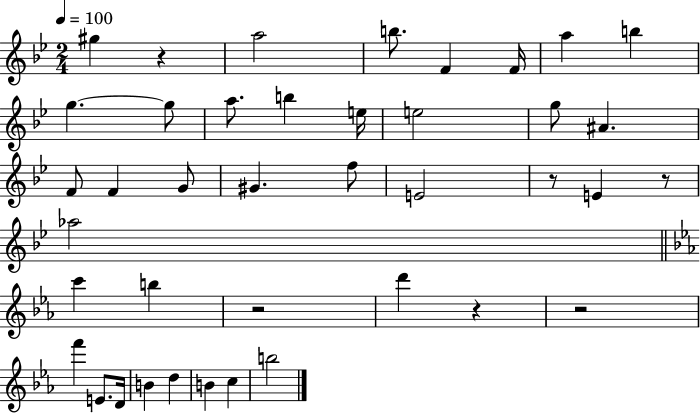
X:1
T:
M:2/4
L:1/8
Q:1/4=100
K:Bb
^g2 z2 | a4 | =b3/2 F2 F/2 | a2 =b2 |
g3- g | a3/2 =b2 =e/2 | =e4 | g ^A3 |
F F2 G | ^G3 f | =E4 | z =E2 z |
_a4 ||
K:Cm
c'2 =b2 | z4 | d'2 z2 | z4 |
f'2 =E3/2 D/2 | =B2 d2 | =B2 c2 | =b4 |]